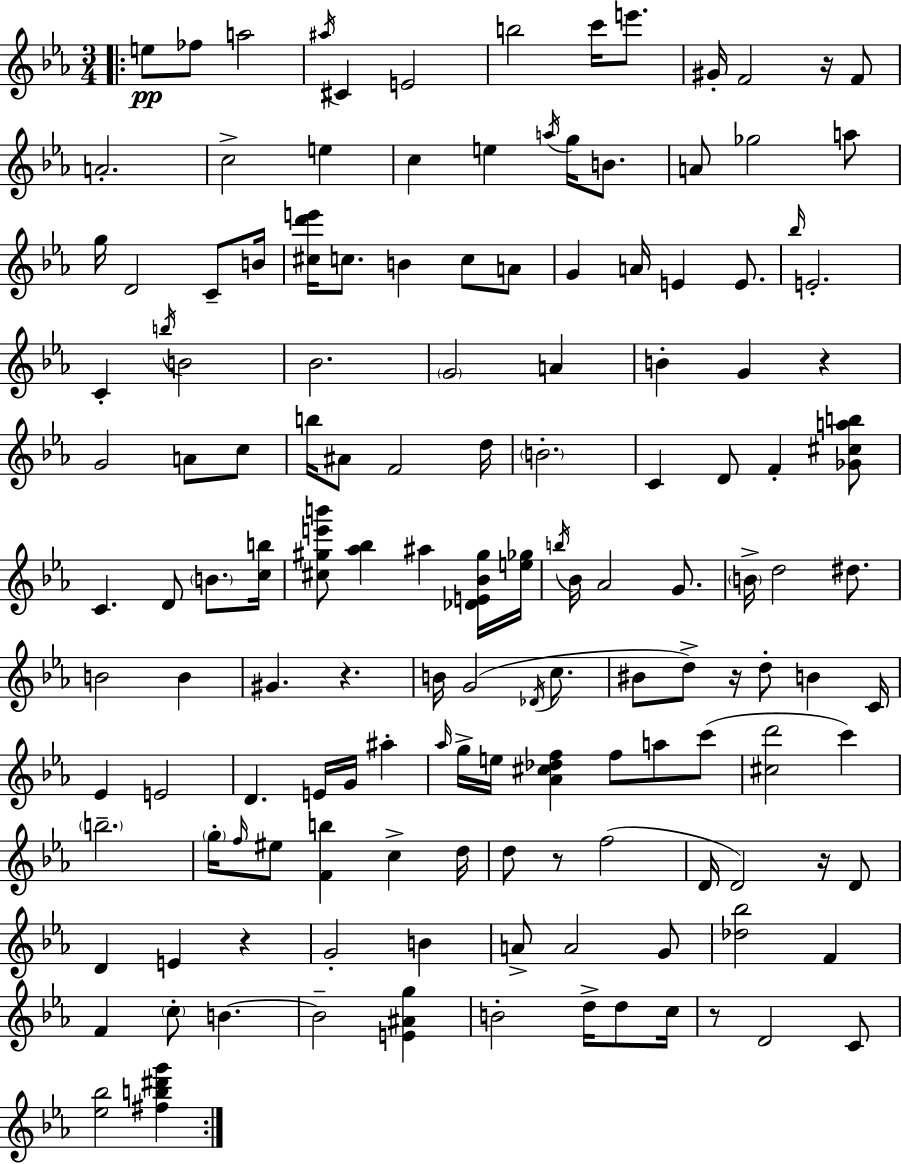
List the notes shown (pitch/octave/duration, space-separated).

E5/e Fb5/e A5/h {A#5/s} C#4/q E4/h B5/h C6/s E6/e. G#4/s F4/h R/s F4/e A4/h. C5/h E5/q C5/q E5/q {A5/s} G5/s B4/e. A4/e Gb5/h A5/e G5/s D4/h C4/e B4/s [C#5,D6,E6]/s C5/e. B4/q C5/e A4/e G4/q A4/s E4/q E4/e. {Bb5/s} E4/h. C4/q {B5/s} B4/h Bb4/h. G4/h A4/q B4/q G4/q R/q G4/h A4/e C5/e B5/s A#4/e F4/h D5/s B4/h. C4/q D4/e F4/q [Gb4,C#5,A5,B5]/e C4/q. D4/e B4/e. [C5,B5]/s [C#5,G#5,E6,B6]/e [Ab5,Bb5]/q A#5/q [Db4,E4,Bb4,G#5]/s [E5,Gb5]/s {B5/s} Bb4/s Ab4/h G4/e. B4/s D5/h D#5/e. B4/h B4/q G#4/q. R/q. B4/s G4/h {Db4/s} C5/e. B#4/e D5/e R/s D5/e B4/q C4/s Eb4/q E4/h D4/q. E4/s G4/s A#5/q {Ab5/s} G5/s E5/s [Ab4,C#5,Db5,F5]/q F5/e A5/e C6/e [C#5,D6]/h C6/q B5/h. G5/s {F5/s} E#5/e [F4,B5]/q C5/q D5/s D5/e R/e F5/h D4/s D4/h R/s D4/e D4/q E4/q R/q G4/h B4/q A4/e A4/h G4/e [Db5,Bb5]/h F4/q F4/q C5/e B4/q. B4/h [E4,A#4,G5]/q B4/h D5/s D5/e C5/s R/e D4/h C4/e [Eb5,Bb5]/h [F#5,B5,D#6,G6]/q